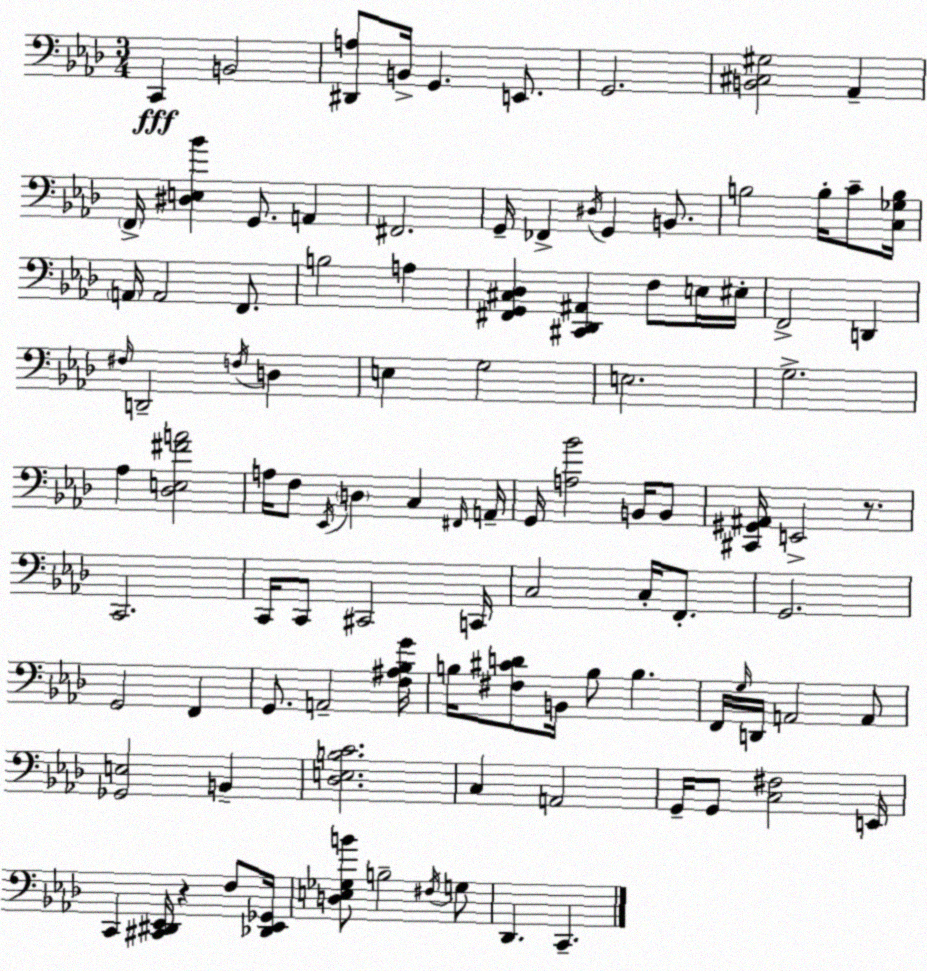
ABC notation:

X:1
T:
M:3/4
L:1/8
K:Fm clef=bass
!fff!C,,2 =B,,4 | [^D,,=A,] !accent!=B,,/2 G,,3 =E,,3/2 | G,,6 | [=B,,^C,^G,]4 !tenuto!A,,2 |
!accent!F,,/2 [^D,=E,B]2 G,,3/2 =A,,2 | ^F,,6 | !tenuto!G,,/2 !accent!_F,,2 {/^D,/2} G,,2 =B,,3/2 | =B,4 .=B,/2 !tenuto!C [C,_G,=B,]/2 |
=A,,/2 =A,,4 F,,3/2 | =B,4 =A,2 | [^F,,G,,^C,D,]2 [^C,,D,,^A,,]2 =F, =E,/2 .^E,/2 | !accent!F,,4 =D,,2 |
{^F,/2} !tenuto!=D,,4 {/=F,/2} =D,2 | =E,2 G,4 | =E,6 | !accent!G,6 |
A,2 [D,=E,^F=A]4 | =A,/2 F, {/E,,/2} =D,2 C,2 {^F,,/2} !tenuto!=A,,/2 | G,,/2 [=A,B]4 =B,,/2 =B,, | [^C,,^G,,^A,,]/2 !accent!=E,,4 z3/2 |
C,,6 | C,,/2 C,, ^C,,4 =C,,/2 | C,4 .C,/2 .F,,3/2 | G,,6 |
G,,4 F,,2 | G,,3/2 !tenuto!=A,,4 [F,^A,B,G]/2 | =B,/2 [^F,^C=D] =B,,/2 =B, =B,3 | F,,/2 {G,/2} =D,,/2 =A,,4 =A,, |
[_G,,=E,]4 !tenuto!=B,,2 | [D,=E,=B,C]6 | C,2 =A,,4 | !tenuto!G,,/2 G,, [C,^F,]4 =E,,/2 |
C,,2 [^C,,^D,,E,,]/2 z2 F, [_D,,E,,_G,,]/2 | [=D,=E,_G,=B] !tenuto!=B,4 {/^F,/2} =G, | D,,3 !tenuto!C,,3 |]